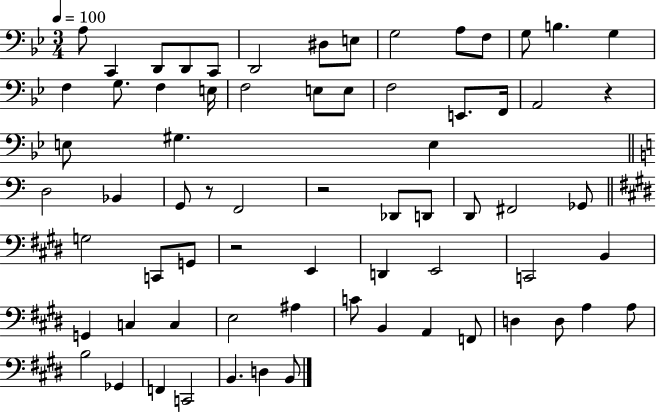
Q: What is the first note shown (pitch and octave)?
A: A3